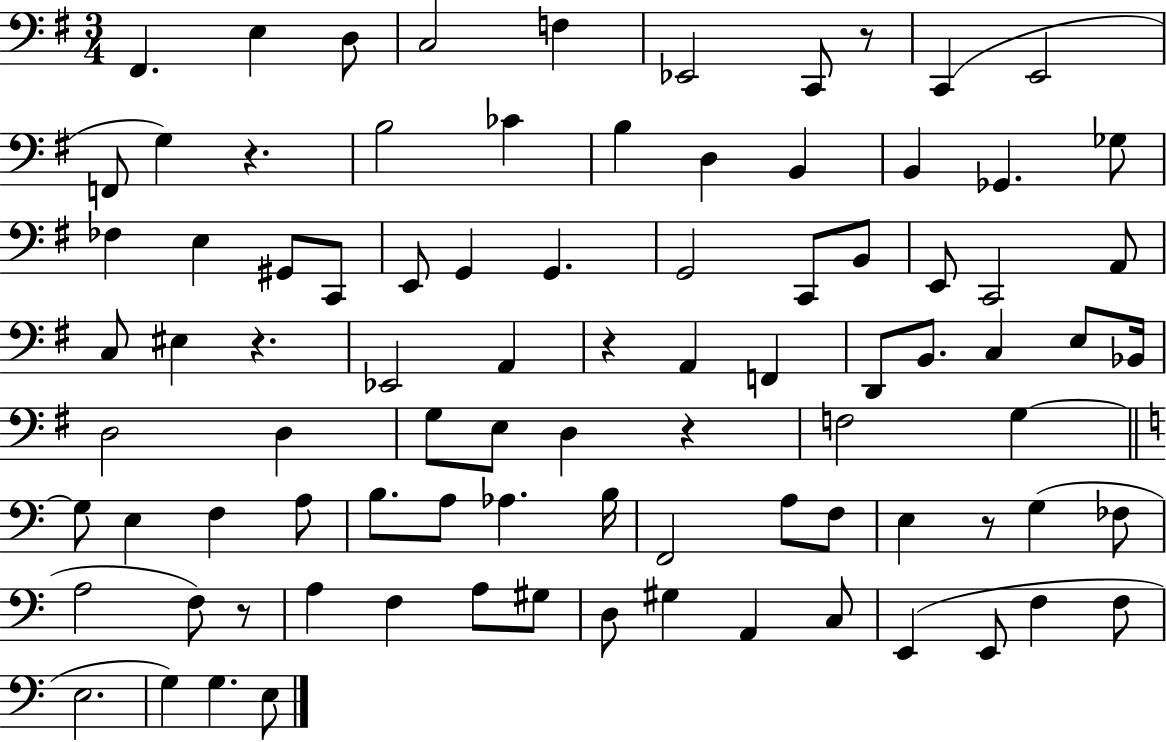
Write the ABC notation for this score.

X:1
T:
M:3/4
L:1/8
K:G clef=bass
F,,3 E,2 D, | C,4 =F,2 | _E,,4 C,, z | (C,,2 E,,4 |
=F,, G,2) z3 | B,4 _C2 | B,2 D,2 B,,2 | B,,2 _G,,3 _G, |
_F,2 E,2 ^G,, C,, | E,, G,,2 G,,3 | G,,4 C,, B,, | E,, C,,4 A,, |
C, ^E,2 z3 | _E,,4 A,,2 | z2 A,,2 =F,,2 | D,, B,,3/2 C,2 E, _B,,/2 |
D,4 D,2 | G, E, D,2 z2 | =F,4 G,2- ||
K:C clef=bass
G, E,2 F,2 A, | B,3/2 A, _A,3 B,/2 | F,,4 A, F, | E,2 z (G,2 _F, |
A,4 F,) z | A,2 F,2 A, ^G, | D, ^G,2 A,,2 C, | (E,,2 E,, F,2 F, |
E,6 | G,2) G,3 E, |]